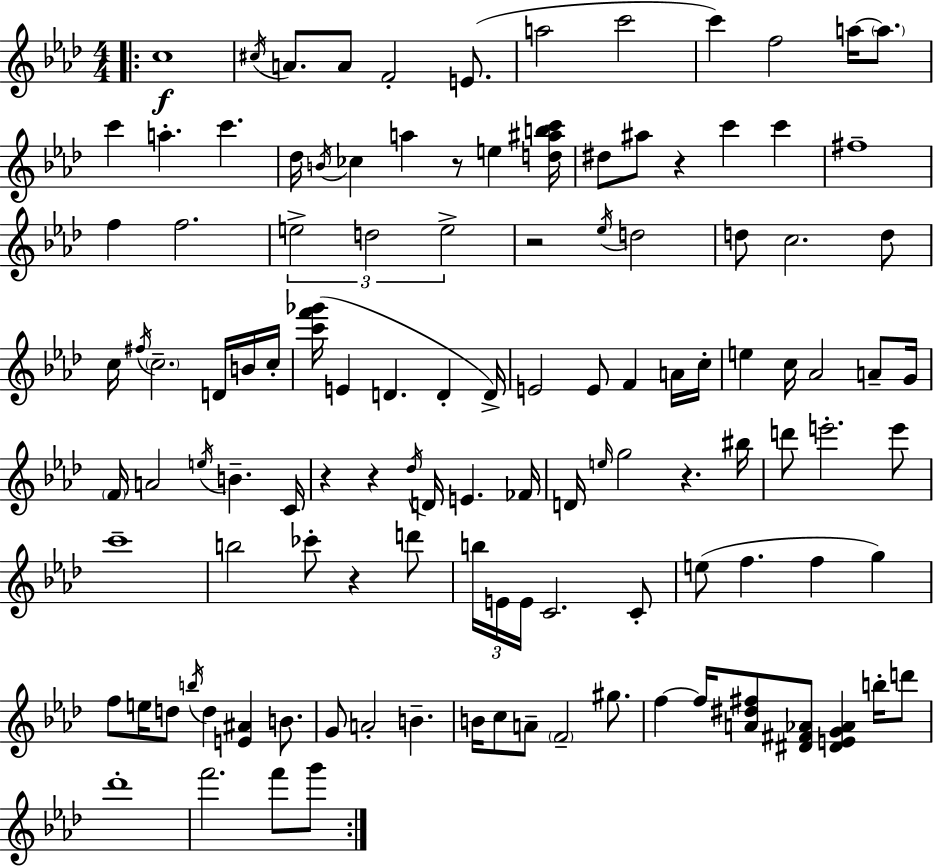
X:1
T:
M:4/4
L:1/8
K:Ab
|: !f!c8 | {/^c/2} =A3/2 =A .F4 (=E3/2 | =a4 c'4 | c'2) f4 =a/2- =a3/2 |
c'2 .=a3 c'3 | d/2 {/=B/2} _c2 =a2 z =e2 [=d^a=b=c']/2 | ^d ^a z2 c'2 c'2 | !tenuto!^f8 |
f2 f6 | (3!accent!=e4 =d4 !accent!=e4 | z4 {/e/2} =d4 | =d c6 =d |
c/2 {/^f/2} !tenuto!c6 =D/2 =B/2 .c/2 | ([c'f'_g']/2 =E2 =D3 .=D2 !accent!=D/2) | =E4 =E F2 =A/2 .c/2 | =e2 c/2 A4 !tenuto!=A G/2 |
F/2 =A4 {/=e/2} !tenuto!=B3 C/2 | z2 z2 {/d/2} =D/2 =E3 _F/2 | =D/2 {=e/2} g4 z3 ^b/2 | =d' .=e'6 =e' |
!tenuto!c'8 | =b4 ._c' z2 =d' | (3=b/2 =E/2 =E/2 C6 .C | (=e f3 f2 g2) |
f =e/2 =d {/=b/2} =d2 [=E^A]2 =B3/2 | G .=A4 !tenuto!=B3 | =B/2 c !tenuto!=A !tenuto!F4 ^g3/2 | f2- f/2 [=A^d^f] [^D^F_A] [^D=EG_A]2 .=b/2 =d' |
.d'8 | f'6 f' g' :|